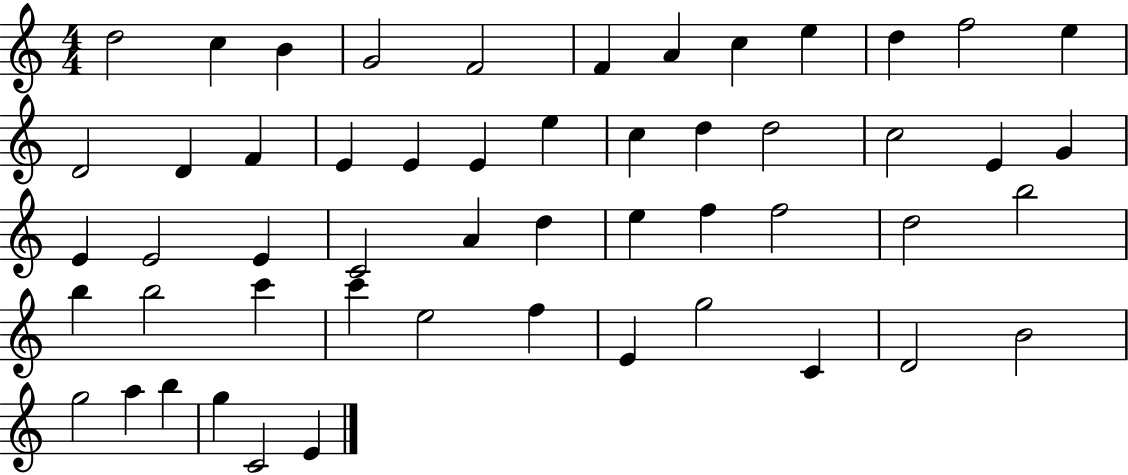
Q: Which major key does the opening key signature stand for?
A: C major